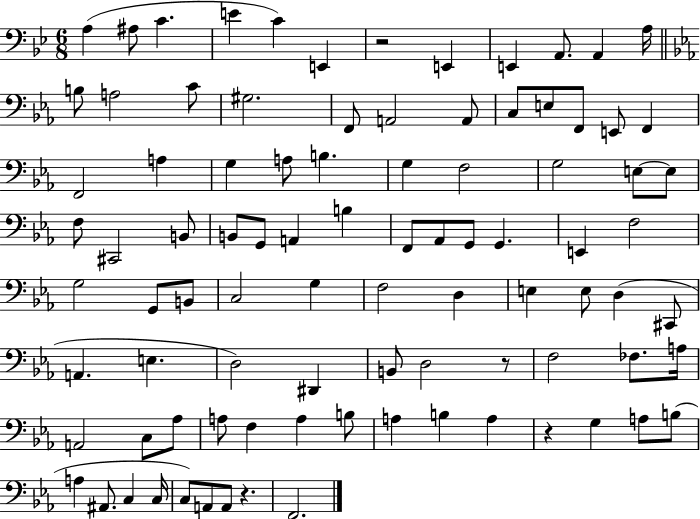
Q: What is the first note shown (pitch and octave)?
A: A3